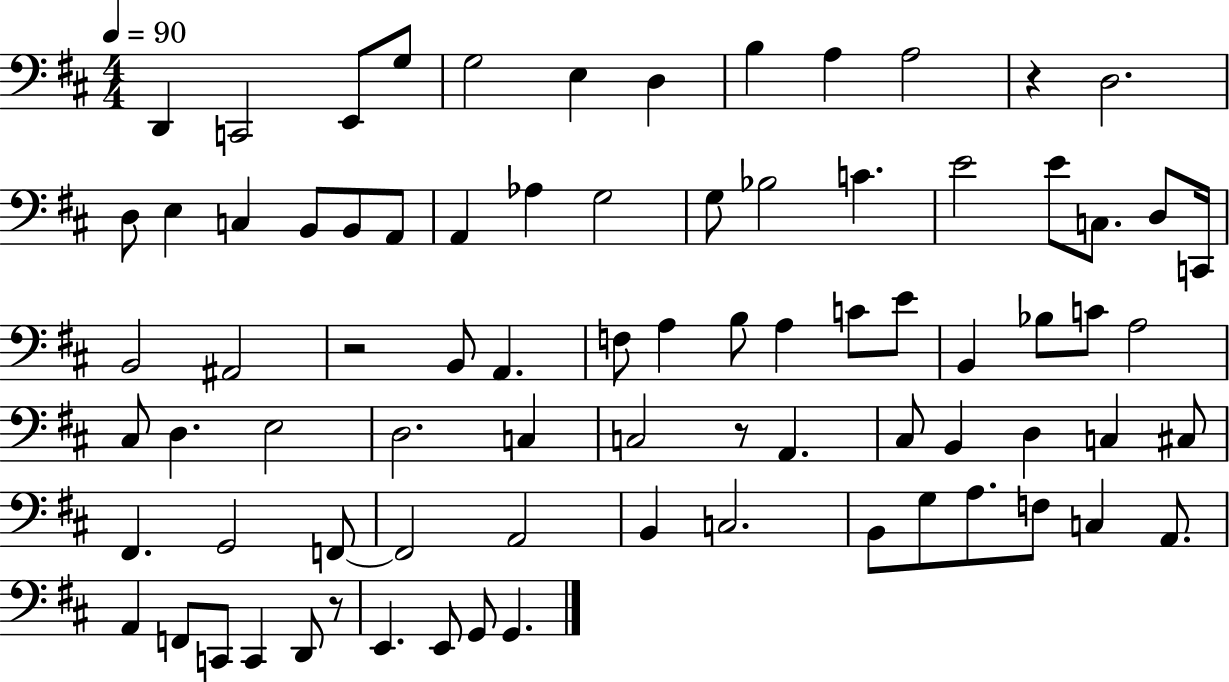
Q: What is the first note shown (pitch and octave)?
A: D2